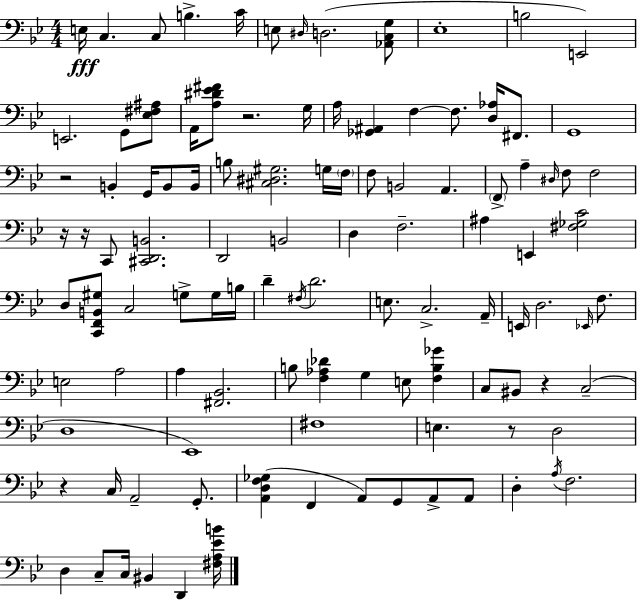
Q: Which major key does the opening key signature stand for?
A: Bb major